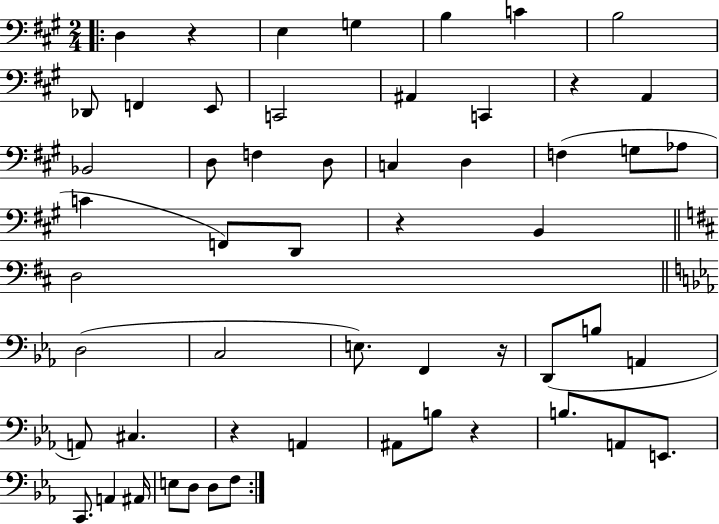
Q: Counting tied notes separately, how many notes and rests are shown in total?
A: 55